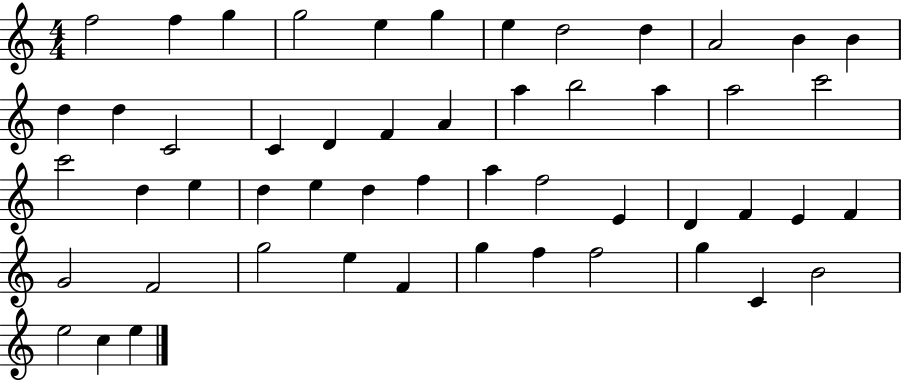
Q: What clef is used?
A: treble